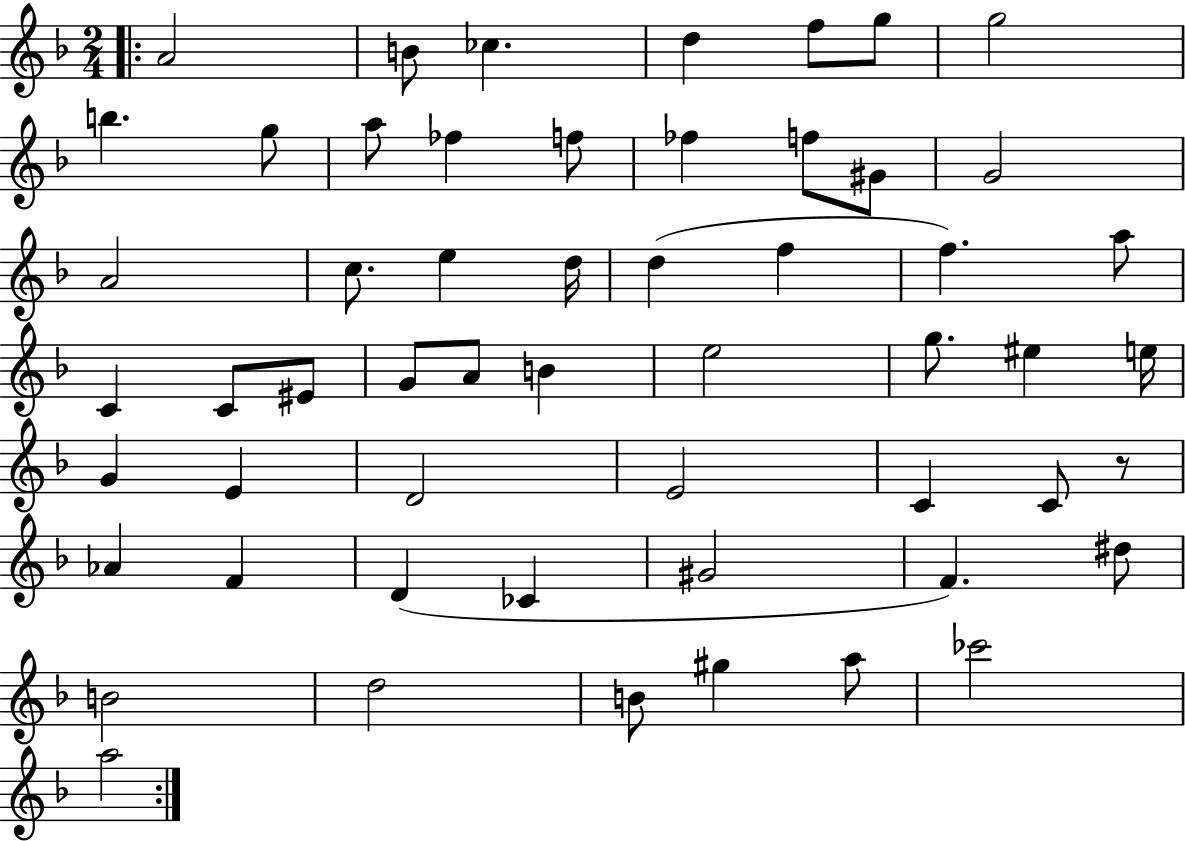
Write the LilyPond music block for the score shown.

{
  \clef treble
  \numericTimeSignature
  \time 2/4
  \key f \major
  \repeat volta 2 { \bar ".|:" a'2 | b'8 ces''4. | d''4 f''8 g''8 | g''2 | \break b''4. g''8 | a''8 fes''4 f''8 | fes''4 f''8 gis'8 | g'2 | \break a'2 | c''8. e''4 d''16 | d''4( f''4 | f''4.) a''8 | \break c'4 c'8 eis'8 | g'8 a'8 b'4 | e''2 | g''8. eis''4 e''16 | \break g'4 e'4 | d'2 | e'2 | c'4 c'8 r8 | \break aes'4 f'4 | d'4( ces'4 | gis'2 | f'4.) dis''8 | \break b'2 | d''2 | b'8 gis''4 a''8 | ces'''2 | \break a''2 | }
}